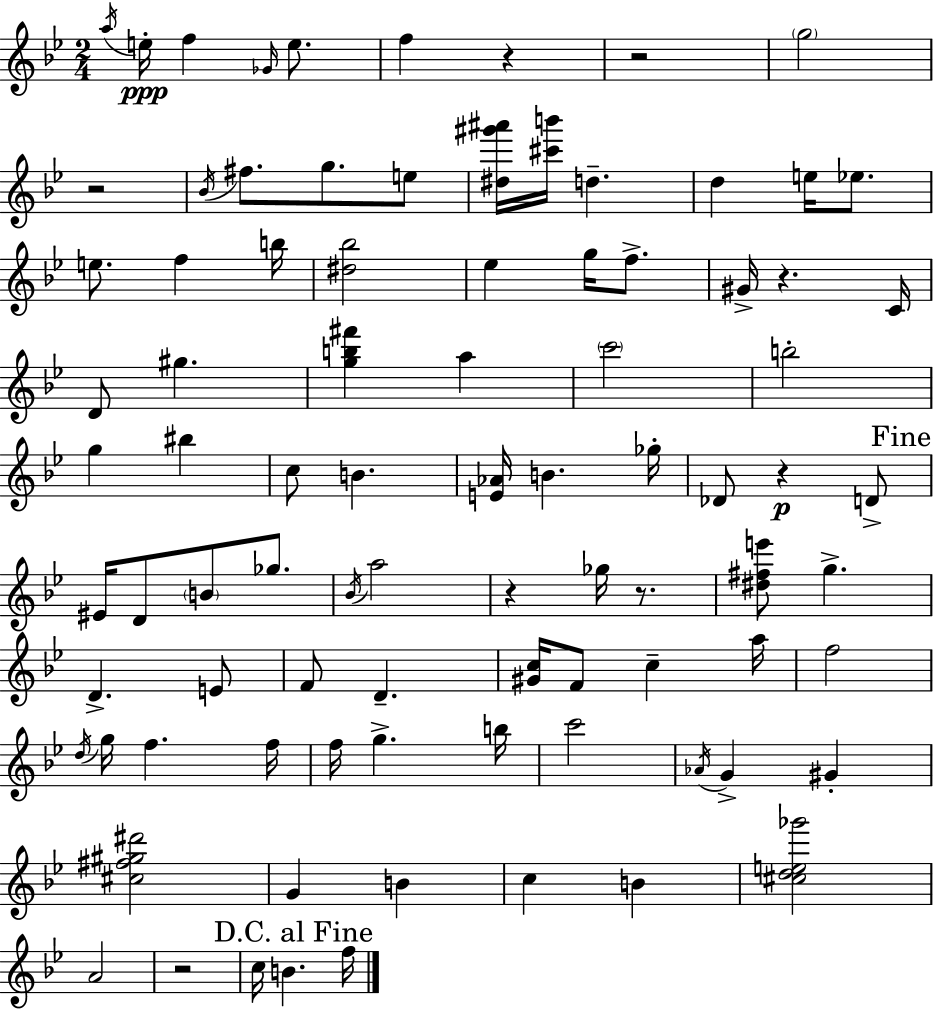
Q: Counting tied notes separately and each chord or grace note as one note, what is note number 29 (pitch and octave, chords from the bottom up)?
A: [G5,B5,F#6]